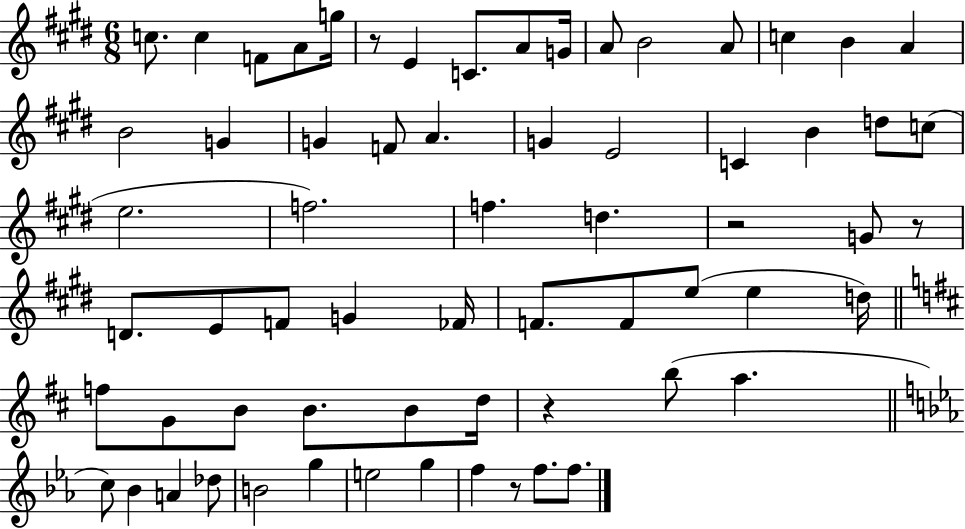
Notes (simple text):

C5/e. C5/q F4/e A4/e G5/s R/e E4/q C4/e. A4/e G4/s A4/e B4/h A4/e C5/q B4/q A4/q B4/h G4/q G4/q F4/e A4/q. G4/q E4/h C4/q B4/q D5/e C5/e E5/h. F5/h. F5/q. D5/q. R/h G4/e R/e D4/e. E4/e F4/e G4/q Fb4/s F4/e. F4/e E5/e E5/q D5/s F5/e G4/e B4/e B4/e. B4/e D5/s R/q B5/e A5/q. C5/e Bb4/q A4/q Db5/e B4/h G5/q E5/h G5/q F5/q R/e F5/e. F5/e.